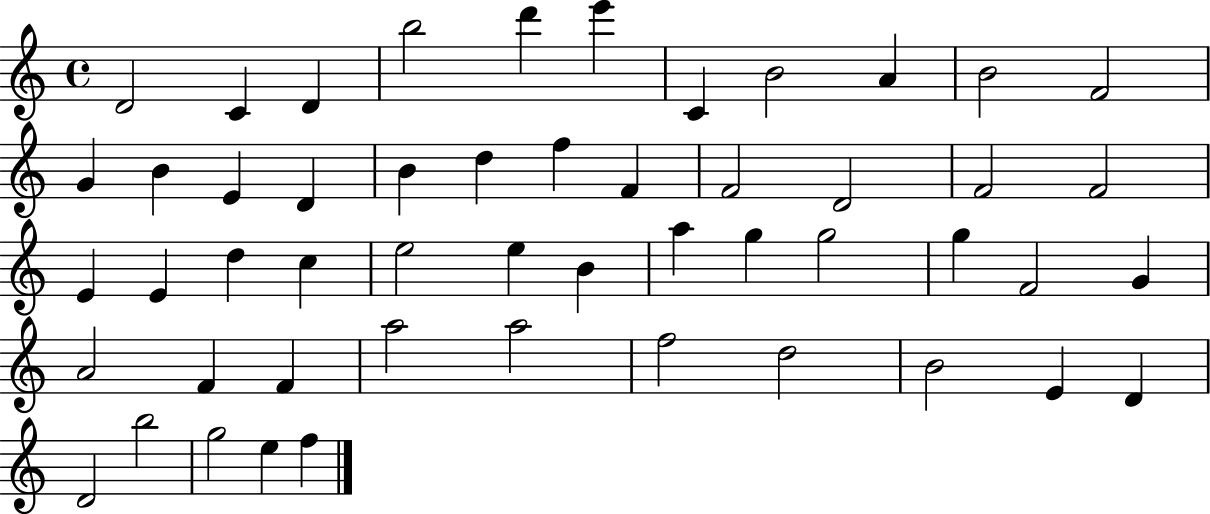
D4/h C4/q D4/q B5/h D6/q E6/q C4/q B4/h A4/q B4/h F4/h G4/q B4/q E4/q D4/q B4/q D5/q F5/q F4/q F4/h D4/h F4/h F4/h E4/q E4/q D5/q C5/q E5/h E5/q B4/q A5/q G5/q G5/h G5/q F4/h G4/q A4/h F4/q F4/q A5/h A5/h F5/h D5/h B4/h E4/q D4/q D4/h B5/h G5/h E5/q F5/q